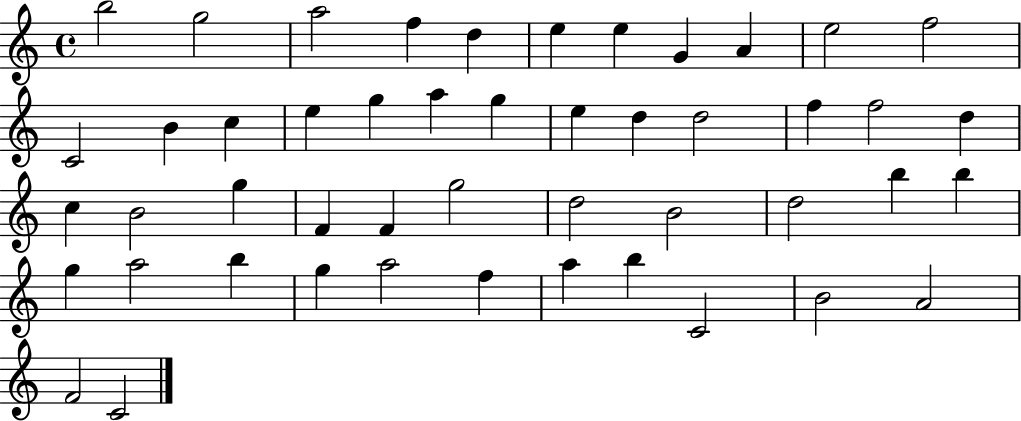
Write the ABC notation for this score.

X:1
T:
M:C
L:1/8
K:C
b4 g4 | a4 f2 d2 | e2 e2 G2 A2 | e4 f4 |
C4 B2 c2 | e2 g2 a2 g2 | e2 d2 d4 | f2 f4 d2 |
c2 B4 g2 | F2 F2 g4 | d4 B4 | d4 b2 b2 |
g2 a4 b2 | g2 a4 f2 | a2 b2 C4 | B4 A4 |
F4 C4 |]